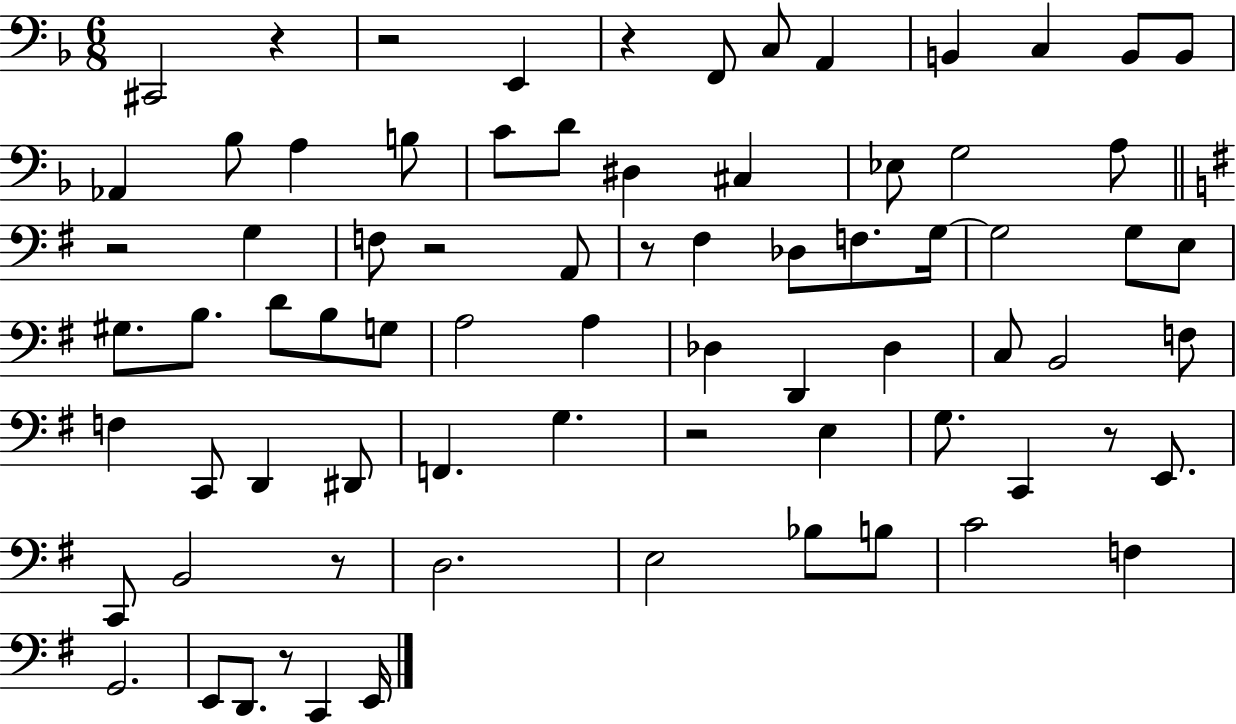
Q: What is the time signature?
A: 6/8